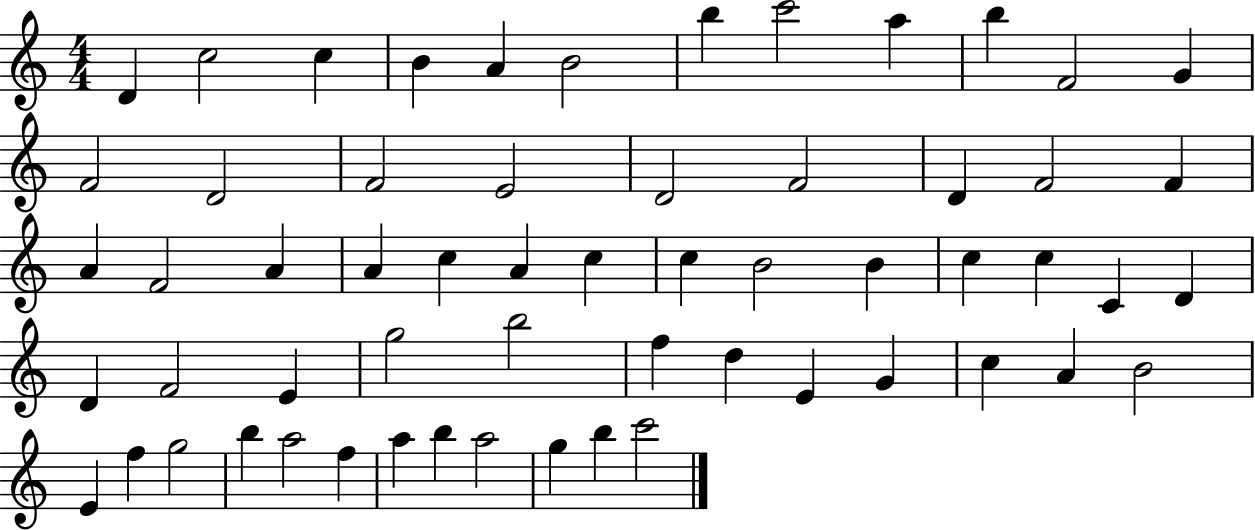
{
  \clef treble
  \numericTimeSignature
  \time 4/4
  \key c \major
  d'4 c''2 c''4 | b'4 a'4 b'2 | b''4 c'''2 a''4 | b''4 f'2 g'4 | \break f'2 d'2 | f'2 e'2 | d'2 f'2 | d'4 f'2 f'4 | \break a'4 f'2 a'4 | a'4 c''4 a'4 c''4 | c''4 b'2 b'4 | c''4 c''4 c'4 d'4 | \break d'4 f'2 e'4 | g''2 b''2 | f''4 d''4 e'4 g'4 | c''4 a'4 b'2 | \break e'4 f''4 g''2 | b''4 a''2 f''4 | a''4 b''4 a''2 | g''4 b''4 c'''2 | \break \bar "|."
}